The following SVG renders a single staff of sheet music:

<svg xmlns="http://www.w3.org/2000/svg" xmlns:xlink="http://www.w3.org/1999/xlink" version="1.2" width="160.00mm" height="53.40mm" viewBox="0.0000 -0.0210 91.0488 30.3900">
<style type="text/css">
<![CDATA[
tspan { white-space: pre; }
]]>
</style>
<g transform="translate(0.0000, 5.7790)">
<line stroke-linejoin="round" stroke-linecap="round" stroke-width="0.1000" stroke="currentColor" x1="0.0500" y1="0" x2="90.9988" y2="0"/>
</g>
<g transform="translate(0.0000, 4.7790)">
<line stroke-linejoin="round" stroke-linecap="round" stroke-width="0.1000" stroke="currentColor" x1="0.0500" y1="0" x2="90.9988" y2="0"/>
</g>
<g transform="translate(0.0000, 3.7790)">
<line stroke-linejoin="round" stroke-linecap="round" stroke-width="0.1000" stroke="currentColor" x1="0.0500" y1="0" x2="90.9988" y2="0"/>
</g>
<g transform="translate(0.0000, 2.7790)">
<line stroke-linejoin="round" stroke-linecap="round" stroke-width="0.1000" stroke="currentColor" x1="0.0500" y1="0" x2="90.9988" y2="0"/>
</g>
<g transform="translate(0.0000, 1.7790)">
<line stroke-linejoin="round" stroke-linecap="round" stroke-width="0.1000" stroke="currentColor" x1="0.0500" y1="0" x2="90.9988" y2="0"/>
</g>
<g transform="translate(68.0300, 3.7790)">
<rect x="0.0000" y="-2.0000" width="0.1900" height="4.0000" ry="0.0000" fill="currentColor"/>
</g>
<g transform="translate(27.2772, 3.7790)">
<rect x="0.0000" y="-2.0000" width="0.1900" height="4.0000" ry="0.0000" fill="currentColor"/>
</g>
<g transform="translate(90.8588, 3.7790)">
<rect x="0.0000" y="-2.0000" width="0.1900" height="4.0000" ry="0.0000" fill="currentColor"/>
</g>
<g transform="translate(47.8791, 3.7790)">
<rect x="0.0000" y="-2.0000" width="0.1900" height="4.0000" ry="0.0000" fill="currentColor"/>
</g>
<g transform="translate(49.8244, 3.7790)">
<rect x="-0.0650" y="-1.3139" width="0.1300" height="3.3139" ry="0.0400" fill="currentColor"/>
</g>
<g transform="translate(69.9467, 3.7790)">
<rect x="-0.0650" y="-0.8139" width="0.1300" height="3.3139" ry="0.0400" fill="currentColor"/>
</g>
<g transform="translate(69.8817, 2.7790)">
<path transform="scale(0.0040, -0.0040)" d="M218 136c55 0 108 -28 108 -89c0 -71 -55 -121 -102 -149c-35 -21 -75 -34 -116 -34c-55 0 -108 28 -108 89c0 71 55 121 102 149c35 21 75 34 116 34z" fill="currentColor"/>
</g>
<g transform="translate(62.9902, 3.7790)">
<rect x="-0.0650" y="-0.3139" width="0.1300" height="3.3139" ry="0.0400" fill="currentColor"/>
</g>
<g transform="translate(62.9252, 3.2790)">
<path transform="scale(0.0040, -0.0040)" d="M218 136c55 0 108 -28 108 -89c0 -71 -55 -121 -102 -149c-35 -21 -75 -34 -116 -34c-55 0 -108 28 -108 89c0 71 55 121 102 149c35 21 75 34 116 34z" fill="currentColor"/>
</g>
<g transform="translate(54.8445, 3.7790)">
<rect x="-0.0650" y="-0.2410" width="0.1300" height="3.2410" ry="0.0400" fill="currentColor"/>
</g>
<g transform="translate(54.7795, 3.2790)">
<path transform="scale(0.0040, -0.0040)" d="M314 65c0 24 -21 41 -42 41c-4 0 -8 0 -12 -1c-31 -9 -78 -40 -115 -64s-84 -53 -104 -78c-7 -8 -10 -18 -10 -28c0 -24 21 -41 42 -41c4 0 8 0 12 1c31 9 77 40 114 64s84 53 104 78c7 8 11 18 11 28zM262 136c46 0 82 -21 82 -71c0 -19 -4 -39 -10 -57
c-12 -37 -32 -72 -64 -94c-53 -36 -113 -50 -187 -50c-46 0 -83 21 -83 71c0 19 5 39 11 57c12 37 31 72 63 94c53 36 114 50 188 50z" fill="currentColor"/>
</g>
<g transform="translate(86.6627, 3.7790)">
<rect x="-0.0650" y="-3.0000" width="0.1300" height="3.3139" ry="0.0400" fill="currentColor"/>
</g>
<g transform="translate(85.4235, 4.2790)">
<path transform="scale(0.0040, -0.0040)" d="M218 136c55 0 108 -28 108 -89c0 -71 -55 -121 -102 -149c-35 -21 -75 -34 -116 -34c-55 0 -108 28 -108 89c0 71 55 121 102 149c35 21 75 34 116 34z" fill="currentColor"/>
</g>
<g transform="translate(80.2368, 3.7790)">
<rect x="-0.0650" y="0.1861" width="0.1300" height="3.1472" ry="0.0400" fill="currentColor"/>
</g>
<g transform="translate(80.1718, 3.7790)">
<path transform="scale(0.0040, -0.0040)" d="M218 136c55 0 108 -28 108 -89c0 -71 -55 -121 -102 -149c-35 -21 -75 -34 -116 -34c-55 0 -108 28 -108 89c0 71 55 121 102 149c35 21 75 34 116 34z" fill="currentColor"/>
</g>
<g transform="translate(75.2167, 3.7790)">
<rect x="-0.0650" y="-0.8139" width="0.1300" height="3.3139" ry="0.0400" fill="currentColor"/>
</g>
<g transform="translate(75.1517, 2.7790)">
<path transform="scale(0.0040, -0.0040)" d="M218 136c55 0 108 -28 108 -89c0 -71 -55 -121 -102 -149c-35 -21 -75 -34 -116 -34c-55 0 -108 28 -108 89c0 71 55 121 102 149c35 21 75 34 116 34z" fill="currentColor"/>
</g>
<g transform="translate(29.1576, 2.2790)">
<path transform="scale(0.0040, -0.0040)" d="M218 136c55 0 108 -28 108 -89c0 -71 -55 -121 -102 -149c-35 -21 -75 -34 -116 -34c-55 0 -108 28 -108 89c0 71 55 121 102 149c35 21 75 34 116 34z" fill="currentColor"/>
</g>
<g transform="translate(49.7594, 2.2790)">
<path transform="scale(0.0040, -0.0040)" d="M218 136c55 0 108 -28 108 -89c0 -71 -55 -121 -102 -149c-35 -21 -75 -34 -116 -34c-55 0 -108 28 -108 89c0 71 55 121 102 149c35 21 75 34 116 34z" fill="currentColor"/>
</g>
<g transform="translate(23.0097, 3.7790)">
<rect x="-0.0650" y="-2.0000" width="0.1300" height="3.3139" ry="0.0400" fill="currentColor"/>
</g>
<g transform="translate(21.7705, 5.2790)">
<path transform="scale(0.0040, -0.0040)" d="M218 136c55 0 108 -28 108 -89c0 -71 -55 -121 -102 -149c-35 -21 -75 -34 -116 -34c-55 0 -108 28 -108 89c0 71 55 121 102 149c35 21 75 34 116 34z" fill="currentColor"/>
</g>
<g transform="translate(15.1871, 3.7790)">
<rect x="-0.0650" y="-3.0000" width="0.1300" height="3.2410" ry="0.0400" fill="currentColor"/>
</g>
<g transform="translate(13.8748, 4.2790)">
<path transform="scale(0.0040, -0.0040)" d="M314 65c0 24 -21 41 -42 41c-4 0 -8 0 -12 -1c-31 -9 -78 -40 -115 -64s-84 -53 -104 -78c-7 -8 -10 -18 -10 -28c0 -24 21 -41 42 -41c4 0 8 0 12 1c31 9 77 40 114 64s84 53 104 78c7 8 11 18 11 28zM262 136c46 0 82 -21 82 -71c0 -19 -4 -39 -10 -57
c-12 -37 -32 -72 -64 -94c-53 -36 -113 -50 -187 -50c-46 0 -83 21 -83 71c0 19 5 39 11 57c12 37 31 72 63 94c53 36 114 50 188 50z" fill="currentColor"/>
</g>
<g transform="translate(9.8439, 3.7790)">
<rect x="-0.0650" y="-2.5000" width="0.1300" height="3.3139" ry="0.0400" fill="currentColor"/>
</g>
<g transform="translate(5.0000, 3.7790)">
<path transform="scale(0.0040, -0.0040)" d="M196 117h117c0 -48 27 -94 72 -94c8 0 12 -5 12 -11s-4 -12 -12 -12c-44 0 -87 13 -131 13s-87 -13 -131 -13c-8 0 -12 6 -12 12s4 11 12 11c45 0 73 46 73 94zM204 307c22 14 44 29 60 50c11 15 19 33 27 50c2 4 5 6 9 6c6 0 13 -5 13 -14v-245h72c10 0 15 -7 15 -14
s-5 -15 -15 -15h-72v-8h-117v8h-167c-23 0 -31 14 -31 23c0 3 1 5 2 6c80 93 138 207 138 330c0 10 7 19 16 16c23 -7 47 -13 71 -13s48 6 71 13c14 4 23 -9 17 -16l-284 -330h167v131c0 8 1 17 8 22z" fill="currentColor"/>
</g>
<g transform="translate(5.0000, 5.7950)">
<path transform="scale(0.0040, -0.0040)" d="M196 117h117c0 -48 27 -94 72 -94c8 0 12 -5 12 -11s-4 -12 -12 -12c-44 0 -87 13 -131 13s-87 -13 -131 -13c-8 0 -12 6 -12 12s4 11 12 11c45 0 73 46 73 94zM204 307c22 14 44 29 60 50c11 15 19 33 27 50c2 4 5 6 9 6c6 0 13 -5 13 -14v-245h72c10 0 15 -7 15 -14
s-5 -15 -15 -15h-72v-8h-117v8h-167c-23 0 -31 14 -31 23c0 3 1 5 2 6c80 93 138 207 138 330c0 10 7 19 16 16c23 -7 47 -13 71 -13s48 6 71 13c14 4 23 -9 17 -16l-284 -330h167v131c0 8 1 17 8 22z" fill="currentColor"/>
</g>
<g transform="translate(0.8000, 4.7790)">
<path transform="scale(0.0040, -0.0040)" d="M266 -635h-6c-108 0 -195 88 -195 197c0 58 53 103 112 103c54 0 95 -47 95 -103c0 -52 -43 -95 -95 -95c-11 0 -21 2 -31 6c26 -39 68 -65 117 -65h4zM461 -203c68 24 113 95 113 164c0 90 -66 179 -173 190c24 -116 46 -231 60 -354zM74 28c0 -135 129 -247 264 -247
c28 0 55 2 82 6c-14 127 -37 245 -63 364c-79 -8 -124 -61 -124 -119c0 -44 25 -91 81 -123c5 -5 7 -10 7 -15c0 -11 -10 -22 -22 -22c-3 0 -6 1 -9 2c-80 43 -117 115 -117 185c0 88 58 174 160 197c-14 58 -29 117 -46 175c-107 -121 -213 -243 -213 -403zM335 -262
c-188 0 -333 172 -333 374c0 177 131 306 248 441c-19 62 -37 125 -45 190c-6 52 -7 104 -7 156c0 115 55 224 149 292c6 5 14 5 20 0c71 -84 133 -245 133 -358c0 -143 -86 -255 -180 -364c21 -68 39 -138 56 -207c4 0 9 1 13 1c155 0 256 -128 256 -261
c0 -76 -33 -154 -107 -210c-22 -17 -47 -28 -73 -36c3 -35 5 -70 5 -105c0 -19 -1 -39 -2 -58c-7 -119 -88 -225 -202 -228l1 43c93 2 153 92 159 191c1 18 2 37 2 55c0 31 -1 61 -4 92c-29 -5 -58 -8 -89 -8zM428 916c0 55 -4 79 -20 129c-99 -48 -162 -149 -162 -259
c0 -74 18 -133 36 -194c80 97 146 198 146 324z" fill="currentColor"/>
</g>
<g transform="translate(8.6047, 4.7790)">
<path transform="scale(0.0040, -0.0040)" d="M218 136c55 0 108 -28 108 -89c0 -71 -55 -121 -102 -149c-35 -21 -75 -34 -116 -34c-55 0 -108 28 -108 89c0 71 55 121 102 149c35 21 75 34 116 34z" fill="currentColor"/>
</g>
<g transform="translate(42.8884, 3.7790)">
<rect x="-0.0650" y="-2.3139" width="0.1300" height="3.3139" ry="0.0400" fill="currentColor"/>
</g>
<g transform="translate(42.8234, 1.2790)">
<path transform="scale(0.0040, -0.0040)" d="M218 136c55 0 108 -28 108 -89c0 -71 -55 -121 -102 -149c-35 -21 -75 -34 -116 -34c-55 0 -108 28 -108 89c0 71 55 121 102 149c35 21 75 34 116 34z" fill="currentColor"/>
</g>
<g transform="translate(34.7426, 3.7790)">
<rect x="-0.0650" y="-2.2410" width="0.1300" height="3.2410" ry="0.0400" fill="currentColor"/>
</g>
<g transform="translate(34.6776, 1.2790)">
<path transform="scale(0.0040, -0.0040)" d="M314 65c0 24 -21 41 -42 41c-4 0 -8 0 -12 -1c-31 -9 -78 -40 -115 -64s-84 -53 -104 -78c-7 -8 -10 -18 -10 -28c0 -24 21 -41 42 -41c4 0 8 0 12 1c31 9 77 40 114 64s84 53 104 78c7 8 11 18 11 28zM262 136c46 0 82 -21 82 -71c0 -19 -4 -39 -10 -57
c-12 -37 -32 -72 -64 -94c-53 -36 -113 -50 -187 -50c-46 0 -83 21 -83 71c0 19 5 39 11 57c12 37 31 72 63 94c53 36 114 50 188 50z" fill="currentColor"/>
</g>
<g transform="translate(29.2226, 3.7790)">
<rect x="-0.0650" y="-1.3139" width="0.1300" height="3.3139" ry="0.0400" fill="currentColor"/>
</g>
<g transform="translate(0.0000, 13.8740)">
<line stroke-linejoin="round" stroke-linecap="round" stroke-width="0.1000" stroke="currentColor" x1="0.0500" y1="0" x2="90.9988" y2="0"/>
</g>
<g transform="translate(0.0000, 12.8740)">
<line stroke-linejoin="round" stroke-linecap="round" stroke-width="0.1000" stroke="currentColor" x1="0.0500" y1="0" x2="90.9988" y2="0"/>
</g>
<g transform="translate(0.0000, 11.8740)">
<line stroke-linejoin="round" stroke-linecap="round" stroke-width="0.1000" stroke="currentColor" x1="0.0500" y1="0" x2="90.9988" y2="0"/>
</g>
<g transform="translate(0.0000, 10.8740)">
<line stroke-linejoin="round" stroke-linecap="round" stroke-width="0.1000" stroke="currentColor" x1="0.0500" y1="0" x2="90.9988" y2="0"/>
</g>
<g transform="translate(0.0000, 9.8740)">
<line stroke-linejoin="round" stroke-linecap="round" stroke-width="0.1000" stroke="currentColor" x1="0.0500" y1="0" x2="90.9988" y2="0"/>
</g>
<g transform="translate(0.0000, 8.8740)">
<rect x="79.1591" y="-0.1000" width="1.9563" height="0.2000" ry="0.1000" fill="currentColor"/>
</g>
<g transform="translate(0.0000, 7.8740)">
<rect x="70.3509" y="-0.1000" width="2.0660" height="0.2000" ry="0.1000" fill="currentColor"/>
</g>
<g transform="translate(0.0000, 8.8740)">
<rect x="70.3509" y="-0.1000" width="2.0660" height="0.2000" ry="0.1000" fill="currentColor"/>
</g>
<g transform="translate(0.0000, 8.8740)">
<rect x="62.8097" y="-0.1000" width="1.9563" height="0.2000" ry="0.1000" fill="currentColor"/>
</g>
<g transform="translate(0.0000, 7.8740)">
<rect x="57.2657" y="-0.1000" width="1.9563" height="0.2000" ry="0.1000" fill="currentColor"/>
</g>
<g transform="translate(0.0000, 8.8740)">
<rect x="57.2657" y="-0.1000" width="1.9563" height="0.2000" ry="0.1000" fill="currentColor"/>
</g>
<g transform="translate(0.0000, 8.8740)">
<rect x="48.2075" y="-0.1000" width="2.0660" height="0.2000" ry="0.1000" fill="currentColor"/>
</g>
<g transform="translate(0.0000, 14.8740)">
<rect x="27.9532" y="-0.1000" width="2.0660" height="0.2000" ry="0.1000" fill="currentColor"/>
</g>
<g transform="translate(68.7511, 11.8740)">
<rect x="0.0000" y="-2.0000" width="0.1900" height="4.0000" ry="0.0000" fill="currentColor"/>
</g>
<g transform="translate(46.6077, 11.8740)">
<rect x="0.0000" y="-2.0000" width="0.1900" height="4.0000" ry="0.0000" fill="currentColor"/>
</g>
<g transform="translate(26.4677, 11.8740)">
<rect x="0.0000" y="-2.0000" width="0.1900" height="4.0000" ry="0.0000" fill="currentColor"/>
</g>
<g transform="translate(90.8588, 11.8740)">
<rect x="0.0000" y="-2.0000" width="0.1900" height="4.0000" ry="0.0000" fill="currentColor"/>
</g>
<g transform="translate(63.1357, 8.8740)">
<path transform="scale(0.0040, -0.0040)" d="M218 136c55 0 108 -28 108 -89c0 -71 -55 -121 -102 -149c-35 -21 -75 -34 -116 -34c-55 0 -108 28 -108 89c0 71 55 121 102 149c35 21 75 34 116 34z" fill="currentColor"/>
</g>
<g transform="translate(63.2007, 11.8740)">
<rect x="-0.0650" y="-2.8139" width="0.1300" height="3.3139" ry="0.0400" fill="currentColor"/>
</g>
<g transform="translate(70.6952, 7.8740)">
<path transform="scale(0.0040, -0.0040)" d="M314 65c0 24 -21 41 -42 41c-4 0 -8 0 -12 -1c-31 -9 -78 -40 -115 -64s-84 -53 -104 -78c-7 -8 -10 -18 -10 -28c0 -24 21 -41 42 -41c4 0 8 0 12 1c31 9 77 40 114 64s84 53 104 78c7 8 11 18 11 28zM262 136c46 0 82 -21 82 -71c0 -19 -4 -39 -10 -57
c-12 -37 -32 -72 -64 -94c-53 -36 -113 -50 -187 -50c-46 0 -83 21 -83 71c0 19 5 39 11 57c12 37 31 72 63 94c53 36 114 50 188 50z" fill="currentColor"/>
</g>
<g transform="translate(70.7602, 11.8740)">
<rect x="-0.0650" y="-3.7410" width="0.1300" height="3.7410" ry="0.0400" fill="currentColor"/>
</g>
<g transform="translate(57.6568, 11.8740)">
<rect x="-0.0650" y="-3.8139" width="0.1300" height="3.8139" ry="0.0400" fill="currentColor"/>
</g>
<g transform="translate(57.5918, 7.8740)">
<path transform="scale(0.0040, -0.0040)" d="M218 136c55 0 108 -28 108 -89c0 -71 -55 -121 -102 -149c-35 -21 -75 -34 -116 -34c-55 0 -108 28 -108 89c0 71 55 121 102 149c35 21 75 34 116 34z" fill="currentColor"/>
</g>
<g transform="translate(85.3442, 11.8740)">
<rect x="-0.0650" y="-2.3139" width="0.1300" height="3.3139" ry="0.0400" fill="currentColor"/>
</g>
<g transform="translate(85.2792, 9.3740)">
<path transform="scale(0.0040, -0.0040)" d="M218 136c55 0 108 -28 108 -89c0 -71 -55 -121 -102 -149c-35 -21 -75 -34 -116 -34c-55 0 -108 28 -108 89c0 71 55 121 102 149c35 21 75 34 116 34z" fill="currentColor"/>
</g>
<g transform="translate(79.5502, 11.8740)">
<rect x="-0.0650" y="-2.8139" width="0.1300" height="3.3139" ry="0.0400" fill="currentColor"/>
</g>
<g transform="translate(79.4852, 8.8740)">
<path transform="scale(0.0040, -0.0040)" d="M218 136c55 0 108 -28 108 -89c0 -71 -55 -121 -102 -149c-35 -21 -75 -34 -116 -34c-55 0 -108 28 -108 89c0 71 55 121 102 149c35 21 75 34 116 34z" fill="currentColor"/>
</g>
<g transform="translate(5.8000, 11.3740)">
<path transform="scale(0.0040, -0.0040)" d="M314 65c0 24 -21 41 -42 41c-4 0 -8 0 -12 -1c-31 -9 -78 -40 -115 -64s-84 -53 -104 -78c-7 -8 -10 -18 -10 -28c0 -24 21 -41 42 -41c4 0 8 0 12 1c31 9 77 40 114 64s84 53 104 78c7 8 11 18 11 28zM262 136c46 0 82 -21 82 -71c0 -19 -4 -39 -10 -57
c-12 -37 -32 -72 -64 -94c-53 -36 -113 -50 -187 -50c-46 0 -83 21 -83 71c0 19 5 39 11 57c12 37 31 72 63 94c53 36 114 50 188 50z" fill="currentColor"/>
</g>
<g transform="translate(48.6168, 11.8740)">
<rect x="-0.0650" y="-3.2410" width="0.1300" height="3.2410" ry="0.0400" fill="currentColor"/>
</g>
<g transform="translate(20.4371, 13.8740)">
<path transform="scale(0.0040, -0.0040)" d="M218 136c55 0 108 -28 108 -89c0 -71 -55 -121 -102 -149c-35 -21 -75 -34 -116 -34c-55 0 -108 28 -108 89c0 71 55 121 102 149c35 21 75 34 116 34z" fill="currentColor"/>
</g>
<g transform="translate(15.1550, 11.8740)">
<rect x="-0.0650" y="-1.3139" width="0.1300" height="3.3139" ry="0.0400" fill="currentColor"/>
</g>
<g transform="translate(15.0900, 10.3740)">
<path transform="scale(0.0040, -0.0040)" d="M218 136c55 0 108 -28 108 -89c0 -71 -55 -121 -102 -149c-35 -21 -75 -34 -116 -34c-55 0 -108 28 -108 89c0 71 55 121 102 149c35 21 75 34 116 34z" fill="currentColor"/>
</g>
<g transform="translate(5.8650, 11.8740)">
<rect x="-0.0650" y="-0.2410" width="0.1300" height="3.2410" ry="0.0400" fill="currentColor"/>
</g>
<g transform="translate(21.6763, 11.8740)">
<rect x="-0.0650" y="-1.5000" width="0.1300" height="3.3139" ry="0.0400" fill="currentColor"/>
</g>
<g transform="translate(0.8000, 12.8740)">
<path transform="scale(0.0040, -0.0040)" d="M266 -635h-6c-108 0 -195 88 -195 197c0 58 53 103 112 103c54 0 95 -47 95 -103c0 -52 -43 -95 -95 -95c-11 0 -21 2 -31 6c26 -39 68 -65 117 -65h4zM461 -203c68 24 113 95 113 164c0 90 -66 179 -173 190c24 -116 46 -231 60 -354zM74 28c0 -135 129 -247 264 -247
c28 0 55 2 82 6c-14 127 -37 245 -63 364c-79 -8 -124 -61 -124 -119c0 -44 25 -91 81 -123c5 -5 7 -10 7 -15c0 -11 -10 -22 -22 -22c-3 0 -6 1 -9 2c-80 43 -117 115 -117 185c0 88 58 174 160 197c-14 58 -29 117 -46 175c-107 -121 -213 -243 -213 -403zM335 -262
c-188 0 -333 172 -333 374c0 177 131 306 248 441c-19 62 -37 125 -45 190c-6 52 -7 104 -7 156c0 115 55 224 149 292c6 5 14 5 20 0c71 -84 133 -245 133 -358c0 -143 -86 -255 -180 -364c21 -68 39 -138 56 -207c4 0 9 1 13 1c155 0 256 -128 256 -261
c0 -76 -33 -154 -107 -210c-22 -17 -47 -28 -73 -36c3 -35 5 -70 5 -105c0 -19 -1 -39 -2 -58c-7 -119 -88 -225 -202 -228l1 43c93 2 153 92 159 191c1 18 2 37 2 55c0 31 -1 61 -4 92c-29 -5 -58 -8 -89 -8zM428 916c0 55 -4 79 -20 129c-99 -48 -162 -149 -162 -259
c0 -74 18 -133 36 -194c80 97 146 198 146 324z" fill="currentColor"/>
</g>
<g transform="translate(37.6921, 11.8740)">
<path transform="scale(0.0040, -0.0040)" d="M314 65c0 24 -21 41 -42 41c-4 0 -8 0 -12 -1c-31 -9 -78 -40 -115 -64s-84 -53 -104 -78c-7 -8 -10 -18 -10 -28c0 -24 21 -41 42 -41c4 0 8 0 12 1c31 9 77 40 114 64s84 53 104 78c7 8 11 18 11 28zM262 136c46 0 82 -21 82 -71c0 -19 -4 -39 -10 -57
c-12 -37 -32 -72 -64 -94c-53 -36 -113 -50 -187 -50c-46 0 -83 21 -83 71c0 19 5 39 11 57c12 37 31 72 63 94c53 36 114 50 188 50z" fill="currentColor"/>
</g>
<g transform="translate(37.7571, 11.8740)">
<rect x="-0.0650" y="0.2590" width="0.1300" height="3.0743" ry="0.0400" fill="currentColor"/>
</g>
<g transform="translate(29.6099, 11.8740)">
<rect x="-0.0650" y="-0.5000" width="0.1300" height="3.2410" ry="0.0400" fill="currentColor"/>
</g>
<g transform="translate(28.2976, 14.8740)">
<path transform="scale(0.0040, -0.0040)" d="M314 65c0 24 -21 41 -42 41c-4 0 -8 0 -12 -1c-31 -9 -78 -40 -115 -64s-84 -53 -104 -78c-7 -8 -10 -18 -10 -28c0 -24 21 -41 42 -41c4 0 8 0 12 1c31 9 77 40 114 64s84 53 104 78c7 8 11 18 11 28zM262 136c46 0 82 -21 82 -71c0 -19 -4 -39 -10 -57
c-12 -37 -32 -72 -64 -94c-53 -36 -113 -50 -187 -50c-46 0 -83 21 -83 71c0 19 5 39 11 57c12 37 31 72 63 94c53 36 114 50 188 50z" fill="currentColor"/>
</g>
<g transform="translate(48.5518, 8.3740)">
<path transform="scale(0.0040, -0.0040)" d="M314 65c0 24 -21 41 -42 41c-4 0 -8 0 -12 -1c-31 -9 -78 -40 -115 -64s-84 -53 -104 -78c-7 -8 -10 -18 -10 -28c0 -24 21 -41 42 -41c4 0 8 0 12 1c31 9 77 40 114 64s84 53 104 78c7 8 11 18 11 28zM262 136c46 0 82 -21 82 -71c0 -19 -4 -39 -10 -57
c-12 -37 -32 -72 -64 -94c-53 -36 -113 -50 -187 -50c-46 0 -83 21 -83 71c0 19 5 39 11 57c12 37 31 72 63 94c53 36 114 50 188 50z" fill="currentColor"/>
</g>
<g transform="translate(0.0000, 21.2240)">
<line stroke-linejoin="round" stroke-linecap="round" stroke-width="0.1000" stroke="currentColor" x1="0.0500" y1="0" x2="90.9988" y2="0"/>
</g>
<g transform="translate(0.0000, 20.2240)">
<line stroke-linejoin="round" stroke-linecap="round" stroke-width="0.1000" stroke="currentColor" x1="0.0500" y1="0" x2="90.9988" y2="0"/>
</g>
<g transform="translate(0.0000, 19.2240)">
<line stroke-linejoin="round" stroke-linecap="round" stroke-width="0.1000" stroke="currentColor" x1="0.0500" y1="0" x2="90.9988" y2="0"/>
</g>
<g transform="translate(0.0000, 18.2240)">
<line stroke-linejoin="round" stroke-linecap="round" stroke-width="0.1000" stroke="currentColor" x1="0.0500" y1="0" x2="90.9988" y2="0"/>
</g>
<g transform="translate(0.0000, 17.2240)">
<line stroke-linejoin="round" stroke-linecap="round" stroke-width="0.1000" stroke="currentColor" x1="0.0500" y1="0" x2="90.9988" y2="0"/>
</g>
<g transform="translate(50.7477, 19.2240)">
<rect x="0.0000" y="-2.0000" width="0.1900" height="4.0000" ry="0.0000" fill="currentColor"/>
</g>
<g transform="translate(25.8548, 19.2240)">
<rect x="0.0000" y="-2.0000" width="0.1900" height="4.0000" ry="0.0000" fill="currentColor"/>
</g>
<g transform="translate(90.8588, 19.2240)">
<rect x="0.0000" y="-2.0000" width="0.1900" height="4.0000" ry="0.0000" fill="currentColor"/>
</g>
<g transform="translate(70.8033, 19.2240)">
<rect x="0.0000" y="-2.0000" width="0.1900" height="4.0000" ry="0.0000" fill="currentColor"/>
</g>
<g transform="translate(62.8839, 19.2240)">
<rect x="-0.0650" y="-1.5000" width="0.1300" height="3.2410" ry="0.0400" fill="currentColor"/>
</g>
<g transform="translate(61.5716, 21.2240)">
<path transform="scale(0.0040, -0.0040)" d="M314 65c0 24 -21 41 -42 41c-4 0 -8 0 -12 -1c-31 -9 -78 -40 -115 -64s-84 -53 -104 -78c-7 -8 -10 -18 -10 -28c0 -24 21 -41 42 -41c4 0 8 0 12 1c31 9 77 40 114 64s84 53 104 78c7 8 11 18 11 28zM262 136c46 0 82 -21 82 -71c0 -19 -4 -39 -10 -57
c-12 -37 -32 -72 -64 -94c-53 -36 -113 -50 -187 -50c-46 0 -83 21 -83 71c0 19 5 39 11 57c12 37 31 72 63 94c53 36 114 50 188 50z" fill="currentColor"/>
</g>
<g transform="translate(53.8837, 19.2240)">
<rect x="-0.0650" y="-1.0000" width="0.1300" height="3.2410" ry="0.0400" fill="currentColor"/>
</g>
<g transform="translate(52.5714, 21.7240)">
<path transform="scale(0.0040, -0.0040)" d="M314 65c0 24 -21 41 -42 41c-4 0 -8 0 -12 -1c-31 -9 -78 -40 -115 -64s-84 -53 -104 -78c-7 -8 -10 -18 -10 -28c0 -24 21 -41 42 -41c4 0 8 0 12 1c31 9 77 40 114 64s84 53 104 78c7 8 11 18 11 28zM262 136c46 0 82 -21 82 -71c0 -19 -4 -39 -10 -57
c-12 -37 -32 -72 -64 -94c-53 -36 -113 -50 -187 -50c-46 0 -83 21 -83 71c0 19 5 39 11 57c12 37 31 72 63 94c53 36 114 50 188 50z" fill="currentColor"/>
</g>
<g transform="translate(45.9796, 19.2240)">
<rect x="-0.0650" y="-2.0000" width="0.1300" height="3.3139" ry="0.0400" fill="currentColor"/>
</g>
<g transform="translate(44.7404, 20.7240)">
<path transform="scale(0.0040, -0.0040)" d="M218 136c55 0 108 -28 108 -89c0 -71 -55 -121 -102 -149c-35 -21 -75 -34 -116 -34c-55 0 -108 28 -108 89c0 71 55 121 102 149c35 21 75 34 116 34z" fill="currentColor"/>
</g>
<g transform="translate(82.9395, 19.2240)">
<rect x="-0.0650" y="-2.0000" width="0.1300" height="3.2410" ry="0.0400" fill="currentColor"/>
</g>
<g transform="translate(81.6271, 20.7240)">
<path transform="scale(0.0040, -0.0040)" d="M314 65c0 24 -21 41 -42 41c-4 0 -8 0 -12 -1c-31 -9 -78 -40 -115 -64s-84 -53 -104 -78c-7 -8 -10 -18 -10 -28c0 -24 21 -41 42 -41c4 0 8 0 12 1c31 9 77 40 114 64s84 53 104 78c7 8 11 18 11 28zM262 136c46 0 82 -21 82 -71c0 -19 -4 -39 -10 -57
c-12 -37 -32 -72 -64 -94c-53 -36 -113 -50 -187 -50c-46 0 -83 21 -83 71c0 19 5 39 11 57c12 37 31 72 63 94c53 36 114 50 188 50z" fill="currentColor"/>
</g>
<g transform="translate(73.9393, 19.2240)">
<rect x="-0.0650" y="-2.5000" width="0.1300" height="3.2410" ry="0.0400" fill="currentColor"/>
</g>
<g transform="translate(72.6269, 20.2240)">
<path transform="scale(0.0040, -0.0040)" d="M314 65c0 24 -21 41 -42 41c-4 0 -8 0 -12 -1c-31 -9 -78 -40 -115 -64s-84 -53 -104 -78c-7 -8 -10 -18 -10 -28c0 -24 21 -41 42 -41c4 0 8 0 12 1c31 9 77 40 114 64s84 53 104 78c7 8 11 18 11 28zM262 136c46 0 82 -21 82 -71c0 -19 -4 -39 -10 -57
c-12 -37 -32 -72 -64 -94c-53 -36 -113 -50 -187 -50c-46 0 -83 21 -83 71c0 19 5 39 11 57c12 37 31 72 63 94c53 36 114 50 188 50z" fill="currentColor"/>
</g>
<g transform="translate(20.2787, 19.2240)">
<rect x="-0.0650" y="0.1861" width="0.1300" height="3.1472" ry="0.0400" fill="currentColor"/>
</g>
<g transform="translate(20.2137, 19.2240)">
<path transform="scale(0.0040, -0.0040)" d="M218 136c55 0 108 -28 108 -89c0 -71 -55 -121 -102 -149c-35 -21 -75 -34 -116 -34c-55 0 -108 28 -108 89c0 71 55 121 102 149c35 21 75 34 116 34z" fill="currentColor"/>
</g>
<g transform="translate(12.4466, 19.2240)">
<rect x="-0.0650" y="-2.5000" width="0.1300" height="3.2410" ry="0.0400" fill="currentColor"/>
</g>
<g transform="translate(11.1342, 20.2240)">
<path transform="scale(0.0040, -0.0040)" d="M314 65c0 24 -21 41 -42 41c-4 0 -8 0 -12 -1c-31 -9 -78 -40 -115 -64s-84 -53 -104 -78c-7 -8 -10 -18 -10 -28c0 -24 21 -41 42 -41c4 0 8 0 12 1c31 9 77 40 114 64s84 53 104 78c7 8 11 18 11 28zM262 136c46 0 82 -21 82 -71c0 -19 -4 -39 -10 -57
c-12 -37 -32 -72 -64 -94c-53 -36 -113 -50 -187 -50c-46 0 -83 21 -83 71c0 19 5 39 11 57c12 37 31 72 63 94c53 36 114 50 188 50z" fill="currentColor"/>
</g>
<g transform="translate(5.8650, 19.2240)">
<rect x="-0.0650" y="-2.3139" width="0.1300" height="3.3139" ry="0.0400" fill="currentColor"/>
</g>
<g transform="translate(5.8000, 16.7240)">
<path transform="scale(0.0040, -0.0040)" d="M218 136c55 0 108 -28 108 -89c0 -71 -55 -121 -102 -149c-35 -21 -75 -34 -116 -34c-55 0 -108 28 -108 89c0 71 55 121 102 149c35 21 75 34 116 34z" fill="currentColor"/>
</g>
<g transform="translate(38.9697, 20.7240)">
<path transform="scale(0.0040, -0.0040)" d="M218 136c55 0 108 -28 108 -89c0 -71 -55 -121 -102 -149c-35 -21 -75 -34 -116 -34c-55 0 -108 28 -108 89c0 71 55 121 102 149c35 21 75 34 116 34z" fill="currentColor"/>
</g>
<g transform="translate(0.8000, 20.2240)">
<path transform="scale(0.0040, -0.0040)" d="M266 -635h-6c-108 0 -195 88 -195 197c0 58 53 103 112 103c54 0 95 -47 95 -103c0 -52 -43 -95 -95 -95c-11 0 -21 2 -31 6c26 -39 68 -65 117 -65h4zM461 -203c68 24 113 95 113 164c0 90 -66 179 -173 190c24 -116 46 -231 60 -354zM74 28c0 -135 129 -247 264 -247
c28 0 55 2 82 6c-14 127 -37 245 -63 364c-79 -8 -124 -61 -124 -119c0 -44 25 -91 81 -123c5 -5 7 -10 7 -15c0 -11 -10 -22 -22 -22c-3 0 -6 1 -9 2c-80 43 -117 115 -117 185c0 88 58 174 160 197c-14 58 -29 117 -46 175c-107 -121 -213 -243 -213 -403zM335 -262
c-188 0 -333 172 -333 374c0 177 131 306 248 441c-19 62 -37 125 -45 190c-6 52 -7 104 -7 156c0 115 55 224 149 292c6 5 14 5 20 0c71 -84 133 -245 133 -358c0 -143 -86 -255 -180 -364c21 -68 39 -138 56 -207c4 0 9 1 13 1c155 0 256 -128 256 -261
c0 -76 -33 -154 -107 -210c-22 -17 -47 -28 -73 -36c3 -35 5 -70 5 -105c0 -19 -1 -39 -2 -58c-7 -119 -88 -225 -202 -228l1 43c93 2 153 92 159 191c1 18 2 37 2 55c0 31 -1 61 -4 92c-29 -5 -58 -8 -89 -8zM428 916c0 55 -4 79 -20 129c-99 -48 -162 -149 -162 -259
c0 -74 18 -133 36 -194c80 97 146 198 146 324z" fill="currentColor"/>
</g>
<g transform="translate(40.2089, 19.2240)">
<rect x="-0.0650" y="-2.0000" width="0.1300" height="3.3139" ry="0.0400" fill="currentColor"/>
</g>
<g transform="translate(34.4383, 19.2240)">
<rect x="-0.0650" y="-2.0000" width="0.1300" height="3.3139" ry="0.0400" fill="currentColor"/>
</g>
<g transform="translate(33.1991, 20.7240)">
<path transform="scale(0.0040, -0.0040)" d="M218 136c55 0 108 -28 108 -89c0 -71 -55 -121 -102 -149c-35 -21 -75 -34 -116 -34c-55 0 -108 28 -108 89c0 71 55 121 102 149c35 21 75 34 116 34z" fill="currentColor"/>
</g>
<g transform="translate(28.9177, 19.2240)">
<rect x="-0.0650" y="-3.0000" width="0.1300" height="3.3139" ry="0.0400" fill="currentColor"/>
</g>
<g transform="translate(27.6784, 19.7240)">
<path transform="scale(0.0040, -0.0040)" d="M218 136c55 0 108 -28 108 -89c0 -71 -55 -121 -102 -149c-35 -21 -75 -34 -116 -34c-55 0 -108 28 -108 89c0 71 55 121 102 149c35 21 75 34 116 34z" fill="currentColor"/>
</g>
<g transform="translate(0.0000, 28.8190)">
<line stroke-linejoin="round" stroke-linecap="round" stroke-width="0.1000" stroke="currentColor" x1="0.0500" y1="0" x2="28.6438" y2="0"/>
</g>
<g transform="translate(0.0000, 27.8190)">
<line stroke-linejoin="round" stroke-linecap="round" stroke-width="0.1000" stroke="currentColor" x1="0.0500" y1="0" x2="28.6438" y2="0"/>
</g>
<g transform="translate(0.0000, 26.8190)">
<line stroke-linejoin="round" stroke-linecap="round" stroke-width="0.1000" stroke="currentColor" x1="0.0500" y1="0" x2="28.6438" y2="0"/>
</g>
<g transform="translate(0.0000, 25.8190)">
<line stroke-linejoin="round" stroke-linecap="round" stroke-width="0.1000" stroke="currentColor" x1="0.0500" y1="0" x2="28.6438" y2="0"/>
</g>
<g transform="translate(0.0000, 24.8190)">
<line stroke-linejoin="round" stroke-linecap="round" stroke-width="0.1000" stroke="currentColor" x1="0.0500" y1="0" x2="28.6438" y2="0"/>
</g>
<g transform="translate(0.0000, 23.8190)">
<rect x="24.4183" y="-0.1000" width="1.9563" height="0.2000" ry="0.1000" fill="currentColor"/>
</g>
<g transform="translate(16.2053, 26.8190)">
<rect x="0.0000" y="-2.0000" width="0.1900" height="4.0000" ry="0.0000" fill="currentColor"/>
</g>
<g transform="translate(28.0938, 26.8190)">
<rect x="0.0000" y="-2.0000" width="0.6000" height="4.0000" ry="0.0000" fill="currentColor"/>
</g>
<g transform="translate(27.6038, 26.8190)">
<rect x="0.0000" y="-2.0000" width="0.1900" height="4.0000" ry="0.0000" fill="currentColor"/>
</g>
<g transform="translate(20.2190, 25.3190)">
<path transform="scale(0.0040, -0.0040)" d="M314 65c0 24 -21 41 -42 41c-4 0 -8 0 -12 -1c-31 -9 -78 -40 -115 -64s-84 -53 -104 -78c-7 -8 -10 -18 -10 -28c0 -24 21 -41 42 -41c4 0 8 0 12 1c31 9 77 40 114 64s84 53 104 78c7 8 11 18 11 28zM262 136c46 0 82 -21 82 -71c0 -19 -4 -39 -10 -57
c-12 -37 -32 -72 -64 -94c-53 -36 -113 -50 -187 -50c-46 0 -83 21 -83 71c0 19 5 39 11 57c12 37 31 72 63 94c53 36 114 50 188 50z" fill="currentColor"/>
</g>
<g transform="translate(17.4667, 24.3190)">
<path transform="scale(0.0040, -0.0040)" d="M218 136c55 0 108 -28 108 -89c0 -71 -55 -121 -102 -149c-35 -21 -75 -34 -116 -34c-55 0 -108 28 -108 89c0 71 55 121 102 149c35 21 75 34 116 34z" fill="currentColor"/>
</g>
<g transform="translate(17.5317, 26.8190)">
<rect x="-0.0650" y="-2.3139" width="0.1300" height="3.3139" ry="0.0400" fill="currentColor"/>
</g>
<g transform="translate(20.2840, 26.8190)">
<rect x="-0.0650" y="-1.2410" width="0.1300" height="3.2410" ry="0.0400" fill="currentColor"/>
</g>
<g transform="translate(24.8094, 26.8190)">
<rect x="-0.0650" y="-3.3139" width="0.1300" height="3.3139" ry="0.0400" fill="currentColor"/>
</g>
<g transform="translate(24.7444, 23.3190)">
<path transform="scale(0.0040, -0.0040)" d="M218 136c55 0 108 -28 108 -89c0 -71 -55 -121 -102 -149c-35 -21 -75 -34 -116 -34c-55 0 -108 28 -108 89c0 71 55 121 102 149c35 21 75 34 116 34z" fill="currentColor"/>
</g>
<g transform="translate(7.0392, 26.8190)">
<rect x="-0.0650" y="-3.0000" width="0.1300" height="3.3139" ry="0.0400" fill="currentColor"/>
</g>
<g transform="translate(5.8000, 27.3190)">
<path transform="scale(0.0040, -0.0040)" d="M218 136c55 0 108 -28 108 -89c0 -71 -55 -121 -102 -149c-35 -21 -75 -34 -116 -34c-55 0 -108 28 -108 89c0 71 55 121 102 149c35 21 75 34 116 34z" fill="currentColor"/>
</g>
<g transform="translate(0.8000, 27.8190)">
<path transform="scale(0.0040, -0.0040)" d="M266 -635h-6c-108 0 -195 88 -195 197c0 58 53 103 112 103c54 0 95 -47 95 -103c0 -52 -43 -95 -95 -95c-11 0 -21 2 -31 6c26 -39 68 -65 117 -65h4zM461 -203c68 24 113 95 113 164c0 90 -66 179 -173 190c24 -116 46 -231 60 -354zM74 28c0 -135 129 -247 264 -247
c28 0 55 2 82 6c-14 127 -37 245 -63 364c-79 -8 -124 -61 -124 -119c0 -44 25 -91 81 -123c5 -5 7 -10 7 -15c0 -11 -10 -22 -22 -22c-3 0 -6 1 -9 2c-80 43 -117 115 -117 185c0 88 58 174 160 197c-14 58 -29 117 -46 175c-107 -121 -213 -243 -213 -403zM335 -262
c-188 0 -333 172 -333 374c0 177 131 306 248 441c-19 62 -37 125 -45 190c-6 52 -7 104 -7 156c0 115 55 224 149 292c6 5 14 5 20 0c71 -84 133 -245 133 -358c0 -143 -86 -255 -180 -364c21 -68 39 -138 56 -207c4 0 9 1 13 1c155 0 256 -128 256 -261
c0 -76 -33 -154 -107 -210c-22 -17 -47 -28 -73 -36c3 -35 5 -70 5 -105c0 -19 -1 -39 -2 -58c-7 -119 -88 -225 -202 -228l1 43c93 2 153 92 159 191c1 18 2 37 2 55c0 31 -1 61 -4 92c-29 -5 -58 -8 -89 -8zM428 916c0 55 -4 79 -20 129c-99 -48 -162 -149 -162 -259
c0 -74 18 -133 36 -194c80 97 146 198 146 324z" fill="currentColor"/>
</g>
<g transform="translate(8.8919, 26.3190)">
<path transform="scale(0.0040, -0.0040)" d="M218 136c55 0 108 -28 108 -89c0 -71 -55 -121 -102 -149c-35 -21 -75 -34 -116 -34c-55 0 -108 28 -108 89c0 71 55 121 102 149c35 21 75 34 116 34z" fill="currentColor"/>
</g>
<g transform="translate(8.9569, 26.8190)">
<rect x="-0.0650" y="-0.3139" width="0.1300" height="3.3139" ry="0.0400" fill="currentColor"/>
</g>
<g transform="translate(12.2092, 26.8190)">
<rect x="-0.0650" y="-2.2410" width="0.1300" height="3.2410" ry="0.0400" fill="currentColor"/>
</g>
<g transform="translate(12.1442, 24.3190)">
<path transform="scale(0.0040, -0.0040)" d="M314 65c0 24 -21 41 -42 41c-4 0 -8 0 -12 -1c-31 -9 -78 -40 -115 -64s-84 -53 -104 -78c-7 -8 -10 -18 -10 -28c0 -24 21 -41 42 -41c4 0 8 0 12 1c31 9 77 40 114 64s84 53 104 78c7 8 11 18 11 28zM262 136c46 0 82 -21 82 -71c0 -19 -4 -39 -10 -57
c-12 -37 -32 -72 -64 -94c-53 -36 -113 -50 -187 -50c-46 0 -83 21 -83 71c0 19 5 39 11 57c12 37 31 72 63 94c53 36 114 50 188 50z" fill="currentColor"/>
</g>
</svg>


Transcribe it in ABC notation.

X:1
T:
M:4/4
L:1/8
K:C
G2 A4 F2 | e2 g4 g2 | e2 c4 c2 | d2 d2 B2 A2 |
c4 e2 E2 | C4 B4 | b4 c'2 a2 | c'4 a2 g2 |
g2 G4 B2 | A2 F2 F2 F2 | D4 E4 | G4 F4 |
A2 c2 g4 | g2 e4 b2 |]